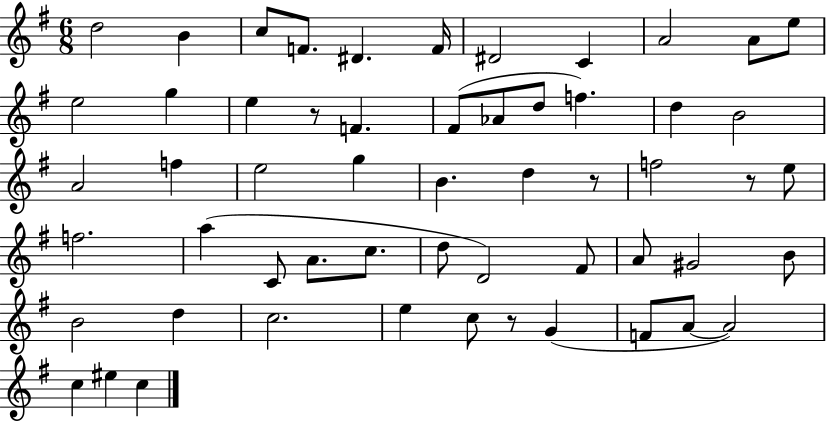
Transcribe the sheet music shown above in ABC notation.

X:1
T:
M:6/8
L:1/8
K:G
d4 B2 | c =F3/2 ^D3 =F/2 | ^D4 C2 | A4 A e |
e4 g2 | e2 z =F3 | (F _A d =f3) | d2 B4 |
A4 =f2 | e4 g2 | B3 d2 z | =f4 z e |
=f6 | (a2 C A3/2 c3/2 | d D4) F | A ^G4 B |
B4 d2 | c6 | e2 c z (G2 | =F A- A4) |
c2 ^e2 c2 |]